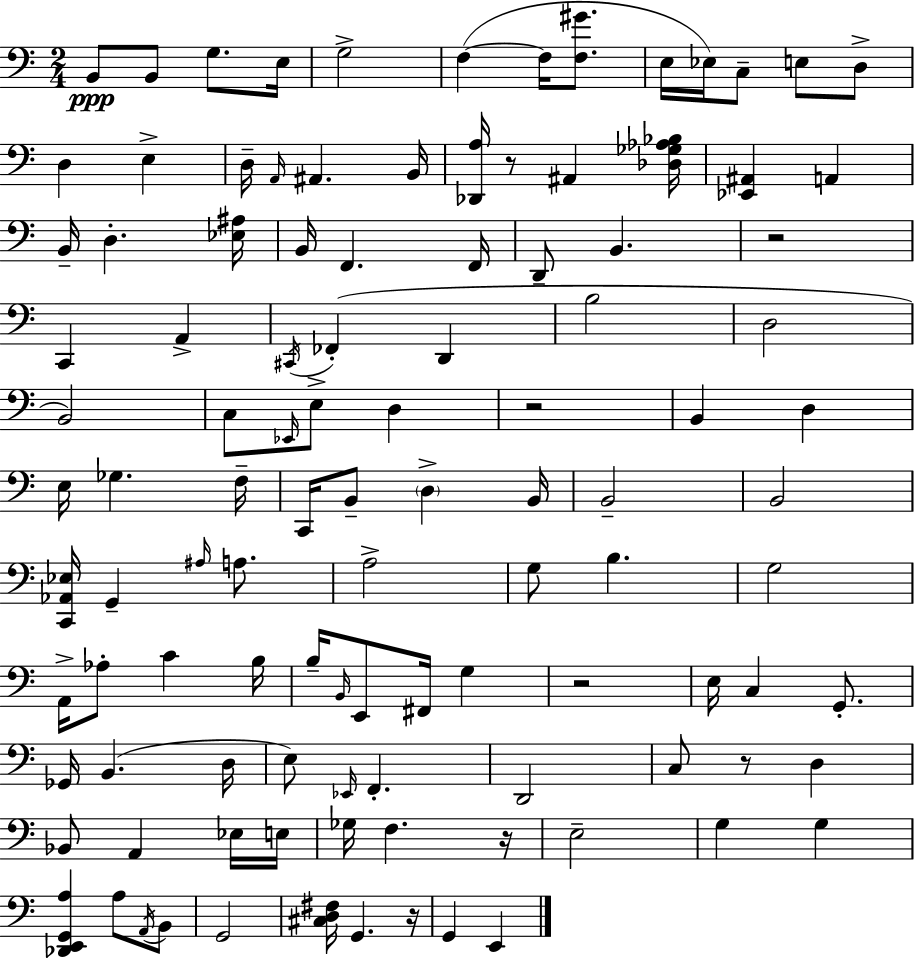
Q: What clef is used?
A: bass